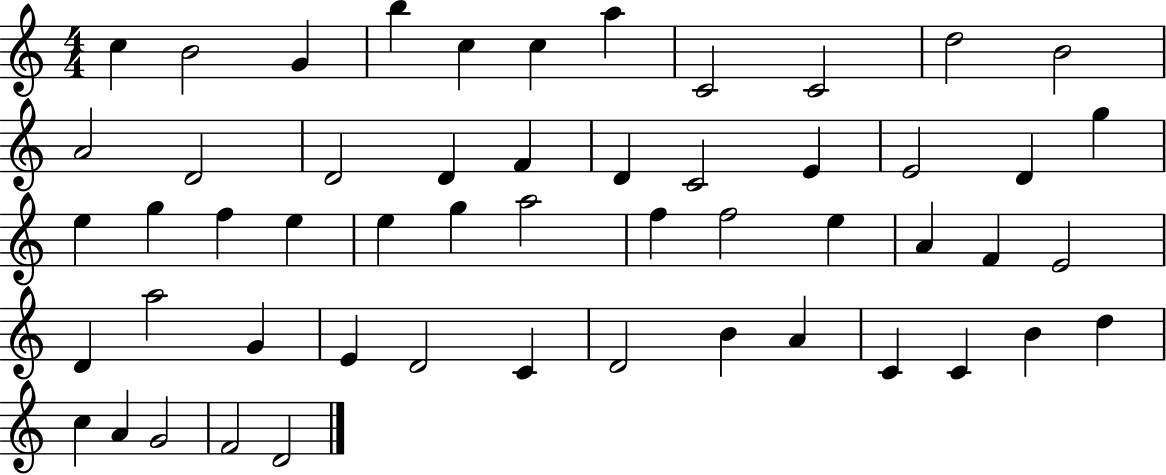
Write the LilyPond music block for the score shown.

{
  \clef treble
  \numericTimeSignature
  \time 4/4
  \key c \major
  c''4 b'2 g'4 | b''4 c''4 c''4 a''4 | c'2 c'2 | d''2 b'2 | \break a'2 d'2 | d'2 d'4 f'4 | d'4 c'2 e'4 | e'2 d'4 g''4 | \break e''4 g''4 f''4 e''4 | e''4 g''4 a''2 | f''4 f''2 e''4 | a'4 f'4 e'2 | \break d'4 a''2 g'4 | e'4 d'2 c'4 | d'2 b'4 a'4 | c'4 c'4 b'4 d''4 | \break c''4 a'4 g'2 | f'2 d'2 | \bar "|."
}